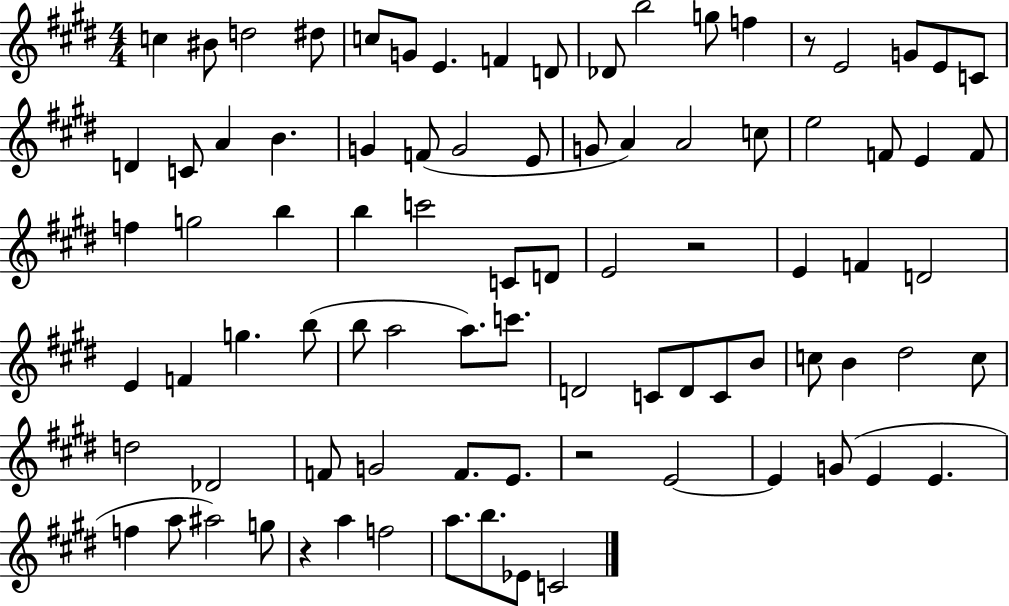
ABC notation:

X:1
T:
M:4/4
L:1/8
K:E
=c2 ^B =d4 ^d | =c =G E3 =F2 =D | _D b4 =g =f2 | z E4 =G E =C |
=D2 =C A2 B3 | =G2 (=F =G4 E | =G A2) A4 =c | e4 =F E2 =F |
=f2 =g4 b2 | b2 =c'4 =C =D | E4 z4 | E2 =F2 =D4 |
E2 =F2 =g3 (b | b a4 a3/2) =c'3/2 | =D4 =C =D =C B | =c B2 d4 =c |
=d4 _D4 | =F =G4 =F3/2 E3/2 | z4 E4- | E2 (=G E2 E3 |
=f2 a ^a4) =g | z2 a2 =f4 | a3/2 b3/2 _E =C4 |]